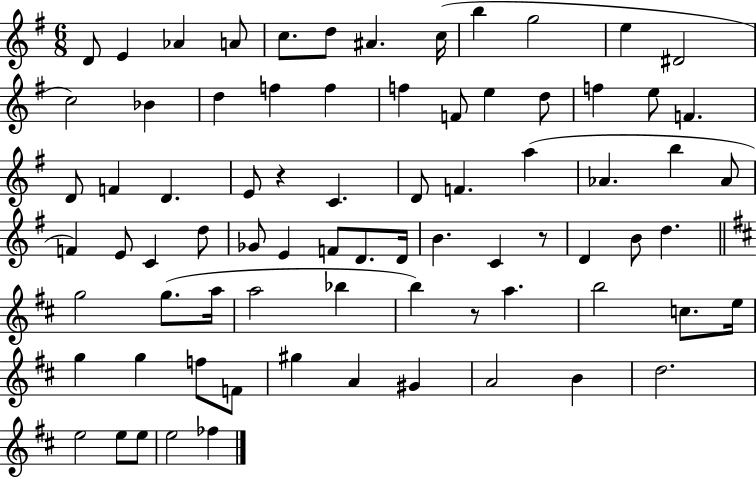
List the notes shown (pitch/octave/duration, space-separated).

D4/e E4/q Ab4/q A4/e C5/e. D5/e A#4/q. C5/s B5/q G5/h E5/q D#4/h C5/h Bb4/q D5/q F5/q F5/q F5/q F4/e E5/q D5/e F5/q E5/e F4/q. D4/e F4/q D4/q. E4/e R/q C4/q. D4/e F4/q. A5/q Ab4/q. B5/q Ab4/e F4/q E4/e C4/q D5/e Gb4/e E4/q F4/e D4/e. D4/s B4/q. C4/q R/e D4/q B4/e D5/q. G5/h G5/e. A5/s A5/h Bb5/q B5/q R/e A5/q. B5/h C5/e. E5/s G5/q G5/q F5/e F4/e G#5/q A4/q G#4/q A4/h B4/q D5/h. E5/h E5/e E5/e E5/h Fb5/q